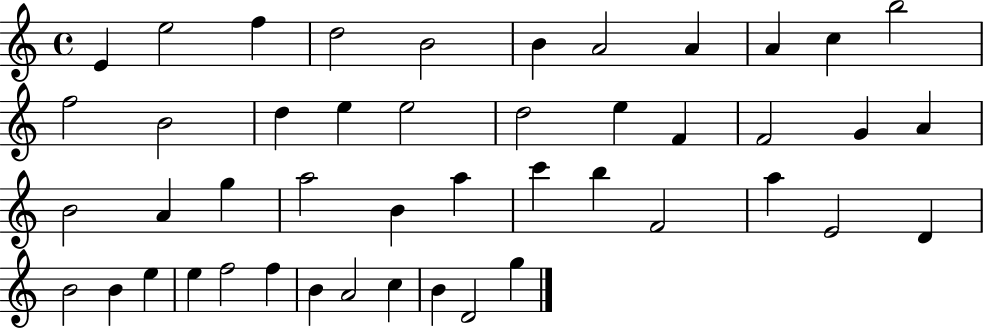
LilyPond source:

{
  \clef treble
  \time 4/4
  \defaultTimeSignature
  \key c \major
  e'4 e''2 f''4 | d''2 b'2 | b'4 a'2 a'4 | a'4 c''4 b''2 | \break f''2 b'2 | d''4 e''4 e''2 | d''2 e''4 f'4 | f'2 g'4 a'4 | \break b'2 a'4 g''4 | a''2 b'4 a''4 | c'''4 b''4 f'2 | a''4 e'2 d'4 | \break b'2 b'4 e''4 | e''4 f''2 f''4 | b'4 a'2 c''4 | b'4 d'2 g''4 | \break \bar "|."
}